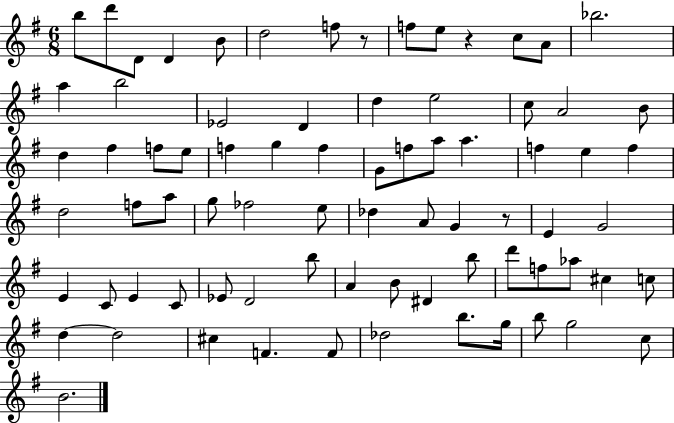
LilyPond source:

{
  \clef treble
  \numericTimeSignature
  \time 6/8
  \key g \major
  b''8 d'''8 d'8 d'4 b'8 | d''2 f''8 r8 | f''8 e''8 r4 c''8 a'8 | bes''2. | \break a''4 b''2 | ees'2 d'4 | d''4 e''2 | c''8 a'2 b'8 | \break d''4 fis''4 f''8 e''8 | f''4 g''4 f''4 | g'8 f''8 a''8 a''4. | f''4 e''4 f''4 | \break d''2 f''8 a''8 | g''8 fes''2 e''8 | des''4 a'8 g'4 r8 | e'4 g'2 | \break e'4 c'8 e'4 c'8 | ees'8 d'2 b''8 | a'4 b'8 dis'4 b''8 | d'''8 f''8 aes''8 cis''4 c''8 | \break d''4~ d''2 | cis''4 f'4. f'8 | des''2 b''8. g''16 | b''8 g''2 c''8 | \break b'2. | \bar "|."
}